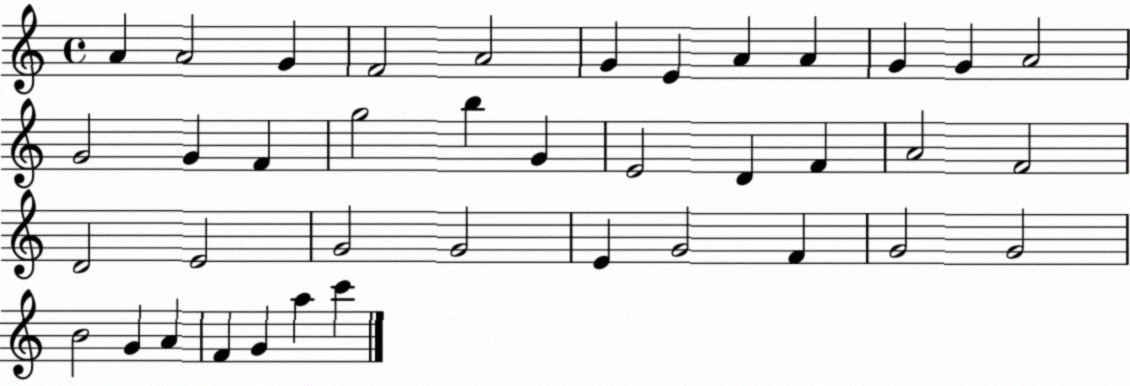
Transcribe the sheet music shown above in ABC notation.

X:1
T:
M:C
L:1/8
K:C
A2 A4 G2 | F4 A4 | G2 E2 A2 A2 | G2 G2 A4 |
G4 G2 F2 | g4 b2 G2 | E4 D2 F2 | A4 F4 |
D4 E4 | G4 G4 | E2 G4 F2 | G4 G4 |
B4 G2 A2 | F2 G2 a2 c'2 |]